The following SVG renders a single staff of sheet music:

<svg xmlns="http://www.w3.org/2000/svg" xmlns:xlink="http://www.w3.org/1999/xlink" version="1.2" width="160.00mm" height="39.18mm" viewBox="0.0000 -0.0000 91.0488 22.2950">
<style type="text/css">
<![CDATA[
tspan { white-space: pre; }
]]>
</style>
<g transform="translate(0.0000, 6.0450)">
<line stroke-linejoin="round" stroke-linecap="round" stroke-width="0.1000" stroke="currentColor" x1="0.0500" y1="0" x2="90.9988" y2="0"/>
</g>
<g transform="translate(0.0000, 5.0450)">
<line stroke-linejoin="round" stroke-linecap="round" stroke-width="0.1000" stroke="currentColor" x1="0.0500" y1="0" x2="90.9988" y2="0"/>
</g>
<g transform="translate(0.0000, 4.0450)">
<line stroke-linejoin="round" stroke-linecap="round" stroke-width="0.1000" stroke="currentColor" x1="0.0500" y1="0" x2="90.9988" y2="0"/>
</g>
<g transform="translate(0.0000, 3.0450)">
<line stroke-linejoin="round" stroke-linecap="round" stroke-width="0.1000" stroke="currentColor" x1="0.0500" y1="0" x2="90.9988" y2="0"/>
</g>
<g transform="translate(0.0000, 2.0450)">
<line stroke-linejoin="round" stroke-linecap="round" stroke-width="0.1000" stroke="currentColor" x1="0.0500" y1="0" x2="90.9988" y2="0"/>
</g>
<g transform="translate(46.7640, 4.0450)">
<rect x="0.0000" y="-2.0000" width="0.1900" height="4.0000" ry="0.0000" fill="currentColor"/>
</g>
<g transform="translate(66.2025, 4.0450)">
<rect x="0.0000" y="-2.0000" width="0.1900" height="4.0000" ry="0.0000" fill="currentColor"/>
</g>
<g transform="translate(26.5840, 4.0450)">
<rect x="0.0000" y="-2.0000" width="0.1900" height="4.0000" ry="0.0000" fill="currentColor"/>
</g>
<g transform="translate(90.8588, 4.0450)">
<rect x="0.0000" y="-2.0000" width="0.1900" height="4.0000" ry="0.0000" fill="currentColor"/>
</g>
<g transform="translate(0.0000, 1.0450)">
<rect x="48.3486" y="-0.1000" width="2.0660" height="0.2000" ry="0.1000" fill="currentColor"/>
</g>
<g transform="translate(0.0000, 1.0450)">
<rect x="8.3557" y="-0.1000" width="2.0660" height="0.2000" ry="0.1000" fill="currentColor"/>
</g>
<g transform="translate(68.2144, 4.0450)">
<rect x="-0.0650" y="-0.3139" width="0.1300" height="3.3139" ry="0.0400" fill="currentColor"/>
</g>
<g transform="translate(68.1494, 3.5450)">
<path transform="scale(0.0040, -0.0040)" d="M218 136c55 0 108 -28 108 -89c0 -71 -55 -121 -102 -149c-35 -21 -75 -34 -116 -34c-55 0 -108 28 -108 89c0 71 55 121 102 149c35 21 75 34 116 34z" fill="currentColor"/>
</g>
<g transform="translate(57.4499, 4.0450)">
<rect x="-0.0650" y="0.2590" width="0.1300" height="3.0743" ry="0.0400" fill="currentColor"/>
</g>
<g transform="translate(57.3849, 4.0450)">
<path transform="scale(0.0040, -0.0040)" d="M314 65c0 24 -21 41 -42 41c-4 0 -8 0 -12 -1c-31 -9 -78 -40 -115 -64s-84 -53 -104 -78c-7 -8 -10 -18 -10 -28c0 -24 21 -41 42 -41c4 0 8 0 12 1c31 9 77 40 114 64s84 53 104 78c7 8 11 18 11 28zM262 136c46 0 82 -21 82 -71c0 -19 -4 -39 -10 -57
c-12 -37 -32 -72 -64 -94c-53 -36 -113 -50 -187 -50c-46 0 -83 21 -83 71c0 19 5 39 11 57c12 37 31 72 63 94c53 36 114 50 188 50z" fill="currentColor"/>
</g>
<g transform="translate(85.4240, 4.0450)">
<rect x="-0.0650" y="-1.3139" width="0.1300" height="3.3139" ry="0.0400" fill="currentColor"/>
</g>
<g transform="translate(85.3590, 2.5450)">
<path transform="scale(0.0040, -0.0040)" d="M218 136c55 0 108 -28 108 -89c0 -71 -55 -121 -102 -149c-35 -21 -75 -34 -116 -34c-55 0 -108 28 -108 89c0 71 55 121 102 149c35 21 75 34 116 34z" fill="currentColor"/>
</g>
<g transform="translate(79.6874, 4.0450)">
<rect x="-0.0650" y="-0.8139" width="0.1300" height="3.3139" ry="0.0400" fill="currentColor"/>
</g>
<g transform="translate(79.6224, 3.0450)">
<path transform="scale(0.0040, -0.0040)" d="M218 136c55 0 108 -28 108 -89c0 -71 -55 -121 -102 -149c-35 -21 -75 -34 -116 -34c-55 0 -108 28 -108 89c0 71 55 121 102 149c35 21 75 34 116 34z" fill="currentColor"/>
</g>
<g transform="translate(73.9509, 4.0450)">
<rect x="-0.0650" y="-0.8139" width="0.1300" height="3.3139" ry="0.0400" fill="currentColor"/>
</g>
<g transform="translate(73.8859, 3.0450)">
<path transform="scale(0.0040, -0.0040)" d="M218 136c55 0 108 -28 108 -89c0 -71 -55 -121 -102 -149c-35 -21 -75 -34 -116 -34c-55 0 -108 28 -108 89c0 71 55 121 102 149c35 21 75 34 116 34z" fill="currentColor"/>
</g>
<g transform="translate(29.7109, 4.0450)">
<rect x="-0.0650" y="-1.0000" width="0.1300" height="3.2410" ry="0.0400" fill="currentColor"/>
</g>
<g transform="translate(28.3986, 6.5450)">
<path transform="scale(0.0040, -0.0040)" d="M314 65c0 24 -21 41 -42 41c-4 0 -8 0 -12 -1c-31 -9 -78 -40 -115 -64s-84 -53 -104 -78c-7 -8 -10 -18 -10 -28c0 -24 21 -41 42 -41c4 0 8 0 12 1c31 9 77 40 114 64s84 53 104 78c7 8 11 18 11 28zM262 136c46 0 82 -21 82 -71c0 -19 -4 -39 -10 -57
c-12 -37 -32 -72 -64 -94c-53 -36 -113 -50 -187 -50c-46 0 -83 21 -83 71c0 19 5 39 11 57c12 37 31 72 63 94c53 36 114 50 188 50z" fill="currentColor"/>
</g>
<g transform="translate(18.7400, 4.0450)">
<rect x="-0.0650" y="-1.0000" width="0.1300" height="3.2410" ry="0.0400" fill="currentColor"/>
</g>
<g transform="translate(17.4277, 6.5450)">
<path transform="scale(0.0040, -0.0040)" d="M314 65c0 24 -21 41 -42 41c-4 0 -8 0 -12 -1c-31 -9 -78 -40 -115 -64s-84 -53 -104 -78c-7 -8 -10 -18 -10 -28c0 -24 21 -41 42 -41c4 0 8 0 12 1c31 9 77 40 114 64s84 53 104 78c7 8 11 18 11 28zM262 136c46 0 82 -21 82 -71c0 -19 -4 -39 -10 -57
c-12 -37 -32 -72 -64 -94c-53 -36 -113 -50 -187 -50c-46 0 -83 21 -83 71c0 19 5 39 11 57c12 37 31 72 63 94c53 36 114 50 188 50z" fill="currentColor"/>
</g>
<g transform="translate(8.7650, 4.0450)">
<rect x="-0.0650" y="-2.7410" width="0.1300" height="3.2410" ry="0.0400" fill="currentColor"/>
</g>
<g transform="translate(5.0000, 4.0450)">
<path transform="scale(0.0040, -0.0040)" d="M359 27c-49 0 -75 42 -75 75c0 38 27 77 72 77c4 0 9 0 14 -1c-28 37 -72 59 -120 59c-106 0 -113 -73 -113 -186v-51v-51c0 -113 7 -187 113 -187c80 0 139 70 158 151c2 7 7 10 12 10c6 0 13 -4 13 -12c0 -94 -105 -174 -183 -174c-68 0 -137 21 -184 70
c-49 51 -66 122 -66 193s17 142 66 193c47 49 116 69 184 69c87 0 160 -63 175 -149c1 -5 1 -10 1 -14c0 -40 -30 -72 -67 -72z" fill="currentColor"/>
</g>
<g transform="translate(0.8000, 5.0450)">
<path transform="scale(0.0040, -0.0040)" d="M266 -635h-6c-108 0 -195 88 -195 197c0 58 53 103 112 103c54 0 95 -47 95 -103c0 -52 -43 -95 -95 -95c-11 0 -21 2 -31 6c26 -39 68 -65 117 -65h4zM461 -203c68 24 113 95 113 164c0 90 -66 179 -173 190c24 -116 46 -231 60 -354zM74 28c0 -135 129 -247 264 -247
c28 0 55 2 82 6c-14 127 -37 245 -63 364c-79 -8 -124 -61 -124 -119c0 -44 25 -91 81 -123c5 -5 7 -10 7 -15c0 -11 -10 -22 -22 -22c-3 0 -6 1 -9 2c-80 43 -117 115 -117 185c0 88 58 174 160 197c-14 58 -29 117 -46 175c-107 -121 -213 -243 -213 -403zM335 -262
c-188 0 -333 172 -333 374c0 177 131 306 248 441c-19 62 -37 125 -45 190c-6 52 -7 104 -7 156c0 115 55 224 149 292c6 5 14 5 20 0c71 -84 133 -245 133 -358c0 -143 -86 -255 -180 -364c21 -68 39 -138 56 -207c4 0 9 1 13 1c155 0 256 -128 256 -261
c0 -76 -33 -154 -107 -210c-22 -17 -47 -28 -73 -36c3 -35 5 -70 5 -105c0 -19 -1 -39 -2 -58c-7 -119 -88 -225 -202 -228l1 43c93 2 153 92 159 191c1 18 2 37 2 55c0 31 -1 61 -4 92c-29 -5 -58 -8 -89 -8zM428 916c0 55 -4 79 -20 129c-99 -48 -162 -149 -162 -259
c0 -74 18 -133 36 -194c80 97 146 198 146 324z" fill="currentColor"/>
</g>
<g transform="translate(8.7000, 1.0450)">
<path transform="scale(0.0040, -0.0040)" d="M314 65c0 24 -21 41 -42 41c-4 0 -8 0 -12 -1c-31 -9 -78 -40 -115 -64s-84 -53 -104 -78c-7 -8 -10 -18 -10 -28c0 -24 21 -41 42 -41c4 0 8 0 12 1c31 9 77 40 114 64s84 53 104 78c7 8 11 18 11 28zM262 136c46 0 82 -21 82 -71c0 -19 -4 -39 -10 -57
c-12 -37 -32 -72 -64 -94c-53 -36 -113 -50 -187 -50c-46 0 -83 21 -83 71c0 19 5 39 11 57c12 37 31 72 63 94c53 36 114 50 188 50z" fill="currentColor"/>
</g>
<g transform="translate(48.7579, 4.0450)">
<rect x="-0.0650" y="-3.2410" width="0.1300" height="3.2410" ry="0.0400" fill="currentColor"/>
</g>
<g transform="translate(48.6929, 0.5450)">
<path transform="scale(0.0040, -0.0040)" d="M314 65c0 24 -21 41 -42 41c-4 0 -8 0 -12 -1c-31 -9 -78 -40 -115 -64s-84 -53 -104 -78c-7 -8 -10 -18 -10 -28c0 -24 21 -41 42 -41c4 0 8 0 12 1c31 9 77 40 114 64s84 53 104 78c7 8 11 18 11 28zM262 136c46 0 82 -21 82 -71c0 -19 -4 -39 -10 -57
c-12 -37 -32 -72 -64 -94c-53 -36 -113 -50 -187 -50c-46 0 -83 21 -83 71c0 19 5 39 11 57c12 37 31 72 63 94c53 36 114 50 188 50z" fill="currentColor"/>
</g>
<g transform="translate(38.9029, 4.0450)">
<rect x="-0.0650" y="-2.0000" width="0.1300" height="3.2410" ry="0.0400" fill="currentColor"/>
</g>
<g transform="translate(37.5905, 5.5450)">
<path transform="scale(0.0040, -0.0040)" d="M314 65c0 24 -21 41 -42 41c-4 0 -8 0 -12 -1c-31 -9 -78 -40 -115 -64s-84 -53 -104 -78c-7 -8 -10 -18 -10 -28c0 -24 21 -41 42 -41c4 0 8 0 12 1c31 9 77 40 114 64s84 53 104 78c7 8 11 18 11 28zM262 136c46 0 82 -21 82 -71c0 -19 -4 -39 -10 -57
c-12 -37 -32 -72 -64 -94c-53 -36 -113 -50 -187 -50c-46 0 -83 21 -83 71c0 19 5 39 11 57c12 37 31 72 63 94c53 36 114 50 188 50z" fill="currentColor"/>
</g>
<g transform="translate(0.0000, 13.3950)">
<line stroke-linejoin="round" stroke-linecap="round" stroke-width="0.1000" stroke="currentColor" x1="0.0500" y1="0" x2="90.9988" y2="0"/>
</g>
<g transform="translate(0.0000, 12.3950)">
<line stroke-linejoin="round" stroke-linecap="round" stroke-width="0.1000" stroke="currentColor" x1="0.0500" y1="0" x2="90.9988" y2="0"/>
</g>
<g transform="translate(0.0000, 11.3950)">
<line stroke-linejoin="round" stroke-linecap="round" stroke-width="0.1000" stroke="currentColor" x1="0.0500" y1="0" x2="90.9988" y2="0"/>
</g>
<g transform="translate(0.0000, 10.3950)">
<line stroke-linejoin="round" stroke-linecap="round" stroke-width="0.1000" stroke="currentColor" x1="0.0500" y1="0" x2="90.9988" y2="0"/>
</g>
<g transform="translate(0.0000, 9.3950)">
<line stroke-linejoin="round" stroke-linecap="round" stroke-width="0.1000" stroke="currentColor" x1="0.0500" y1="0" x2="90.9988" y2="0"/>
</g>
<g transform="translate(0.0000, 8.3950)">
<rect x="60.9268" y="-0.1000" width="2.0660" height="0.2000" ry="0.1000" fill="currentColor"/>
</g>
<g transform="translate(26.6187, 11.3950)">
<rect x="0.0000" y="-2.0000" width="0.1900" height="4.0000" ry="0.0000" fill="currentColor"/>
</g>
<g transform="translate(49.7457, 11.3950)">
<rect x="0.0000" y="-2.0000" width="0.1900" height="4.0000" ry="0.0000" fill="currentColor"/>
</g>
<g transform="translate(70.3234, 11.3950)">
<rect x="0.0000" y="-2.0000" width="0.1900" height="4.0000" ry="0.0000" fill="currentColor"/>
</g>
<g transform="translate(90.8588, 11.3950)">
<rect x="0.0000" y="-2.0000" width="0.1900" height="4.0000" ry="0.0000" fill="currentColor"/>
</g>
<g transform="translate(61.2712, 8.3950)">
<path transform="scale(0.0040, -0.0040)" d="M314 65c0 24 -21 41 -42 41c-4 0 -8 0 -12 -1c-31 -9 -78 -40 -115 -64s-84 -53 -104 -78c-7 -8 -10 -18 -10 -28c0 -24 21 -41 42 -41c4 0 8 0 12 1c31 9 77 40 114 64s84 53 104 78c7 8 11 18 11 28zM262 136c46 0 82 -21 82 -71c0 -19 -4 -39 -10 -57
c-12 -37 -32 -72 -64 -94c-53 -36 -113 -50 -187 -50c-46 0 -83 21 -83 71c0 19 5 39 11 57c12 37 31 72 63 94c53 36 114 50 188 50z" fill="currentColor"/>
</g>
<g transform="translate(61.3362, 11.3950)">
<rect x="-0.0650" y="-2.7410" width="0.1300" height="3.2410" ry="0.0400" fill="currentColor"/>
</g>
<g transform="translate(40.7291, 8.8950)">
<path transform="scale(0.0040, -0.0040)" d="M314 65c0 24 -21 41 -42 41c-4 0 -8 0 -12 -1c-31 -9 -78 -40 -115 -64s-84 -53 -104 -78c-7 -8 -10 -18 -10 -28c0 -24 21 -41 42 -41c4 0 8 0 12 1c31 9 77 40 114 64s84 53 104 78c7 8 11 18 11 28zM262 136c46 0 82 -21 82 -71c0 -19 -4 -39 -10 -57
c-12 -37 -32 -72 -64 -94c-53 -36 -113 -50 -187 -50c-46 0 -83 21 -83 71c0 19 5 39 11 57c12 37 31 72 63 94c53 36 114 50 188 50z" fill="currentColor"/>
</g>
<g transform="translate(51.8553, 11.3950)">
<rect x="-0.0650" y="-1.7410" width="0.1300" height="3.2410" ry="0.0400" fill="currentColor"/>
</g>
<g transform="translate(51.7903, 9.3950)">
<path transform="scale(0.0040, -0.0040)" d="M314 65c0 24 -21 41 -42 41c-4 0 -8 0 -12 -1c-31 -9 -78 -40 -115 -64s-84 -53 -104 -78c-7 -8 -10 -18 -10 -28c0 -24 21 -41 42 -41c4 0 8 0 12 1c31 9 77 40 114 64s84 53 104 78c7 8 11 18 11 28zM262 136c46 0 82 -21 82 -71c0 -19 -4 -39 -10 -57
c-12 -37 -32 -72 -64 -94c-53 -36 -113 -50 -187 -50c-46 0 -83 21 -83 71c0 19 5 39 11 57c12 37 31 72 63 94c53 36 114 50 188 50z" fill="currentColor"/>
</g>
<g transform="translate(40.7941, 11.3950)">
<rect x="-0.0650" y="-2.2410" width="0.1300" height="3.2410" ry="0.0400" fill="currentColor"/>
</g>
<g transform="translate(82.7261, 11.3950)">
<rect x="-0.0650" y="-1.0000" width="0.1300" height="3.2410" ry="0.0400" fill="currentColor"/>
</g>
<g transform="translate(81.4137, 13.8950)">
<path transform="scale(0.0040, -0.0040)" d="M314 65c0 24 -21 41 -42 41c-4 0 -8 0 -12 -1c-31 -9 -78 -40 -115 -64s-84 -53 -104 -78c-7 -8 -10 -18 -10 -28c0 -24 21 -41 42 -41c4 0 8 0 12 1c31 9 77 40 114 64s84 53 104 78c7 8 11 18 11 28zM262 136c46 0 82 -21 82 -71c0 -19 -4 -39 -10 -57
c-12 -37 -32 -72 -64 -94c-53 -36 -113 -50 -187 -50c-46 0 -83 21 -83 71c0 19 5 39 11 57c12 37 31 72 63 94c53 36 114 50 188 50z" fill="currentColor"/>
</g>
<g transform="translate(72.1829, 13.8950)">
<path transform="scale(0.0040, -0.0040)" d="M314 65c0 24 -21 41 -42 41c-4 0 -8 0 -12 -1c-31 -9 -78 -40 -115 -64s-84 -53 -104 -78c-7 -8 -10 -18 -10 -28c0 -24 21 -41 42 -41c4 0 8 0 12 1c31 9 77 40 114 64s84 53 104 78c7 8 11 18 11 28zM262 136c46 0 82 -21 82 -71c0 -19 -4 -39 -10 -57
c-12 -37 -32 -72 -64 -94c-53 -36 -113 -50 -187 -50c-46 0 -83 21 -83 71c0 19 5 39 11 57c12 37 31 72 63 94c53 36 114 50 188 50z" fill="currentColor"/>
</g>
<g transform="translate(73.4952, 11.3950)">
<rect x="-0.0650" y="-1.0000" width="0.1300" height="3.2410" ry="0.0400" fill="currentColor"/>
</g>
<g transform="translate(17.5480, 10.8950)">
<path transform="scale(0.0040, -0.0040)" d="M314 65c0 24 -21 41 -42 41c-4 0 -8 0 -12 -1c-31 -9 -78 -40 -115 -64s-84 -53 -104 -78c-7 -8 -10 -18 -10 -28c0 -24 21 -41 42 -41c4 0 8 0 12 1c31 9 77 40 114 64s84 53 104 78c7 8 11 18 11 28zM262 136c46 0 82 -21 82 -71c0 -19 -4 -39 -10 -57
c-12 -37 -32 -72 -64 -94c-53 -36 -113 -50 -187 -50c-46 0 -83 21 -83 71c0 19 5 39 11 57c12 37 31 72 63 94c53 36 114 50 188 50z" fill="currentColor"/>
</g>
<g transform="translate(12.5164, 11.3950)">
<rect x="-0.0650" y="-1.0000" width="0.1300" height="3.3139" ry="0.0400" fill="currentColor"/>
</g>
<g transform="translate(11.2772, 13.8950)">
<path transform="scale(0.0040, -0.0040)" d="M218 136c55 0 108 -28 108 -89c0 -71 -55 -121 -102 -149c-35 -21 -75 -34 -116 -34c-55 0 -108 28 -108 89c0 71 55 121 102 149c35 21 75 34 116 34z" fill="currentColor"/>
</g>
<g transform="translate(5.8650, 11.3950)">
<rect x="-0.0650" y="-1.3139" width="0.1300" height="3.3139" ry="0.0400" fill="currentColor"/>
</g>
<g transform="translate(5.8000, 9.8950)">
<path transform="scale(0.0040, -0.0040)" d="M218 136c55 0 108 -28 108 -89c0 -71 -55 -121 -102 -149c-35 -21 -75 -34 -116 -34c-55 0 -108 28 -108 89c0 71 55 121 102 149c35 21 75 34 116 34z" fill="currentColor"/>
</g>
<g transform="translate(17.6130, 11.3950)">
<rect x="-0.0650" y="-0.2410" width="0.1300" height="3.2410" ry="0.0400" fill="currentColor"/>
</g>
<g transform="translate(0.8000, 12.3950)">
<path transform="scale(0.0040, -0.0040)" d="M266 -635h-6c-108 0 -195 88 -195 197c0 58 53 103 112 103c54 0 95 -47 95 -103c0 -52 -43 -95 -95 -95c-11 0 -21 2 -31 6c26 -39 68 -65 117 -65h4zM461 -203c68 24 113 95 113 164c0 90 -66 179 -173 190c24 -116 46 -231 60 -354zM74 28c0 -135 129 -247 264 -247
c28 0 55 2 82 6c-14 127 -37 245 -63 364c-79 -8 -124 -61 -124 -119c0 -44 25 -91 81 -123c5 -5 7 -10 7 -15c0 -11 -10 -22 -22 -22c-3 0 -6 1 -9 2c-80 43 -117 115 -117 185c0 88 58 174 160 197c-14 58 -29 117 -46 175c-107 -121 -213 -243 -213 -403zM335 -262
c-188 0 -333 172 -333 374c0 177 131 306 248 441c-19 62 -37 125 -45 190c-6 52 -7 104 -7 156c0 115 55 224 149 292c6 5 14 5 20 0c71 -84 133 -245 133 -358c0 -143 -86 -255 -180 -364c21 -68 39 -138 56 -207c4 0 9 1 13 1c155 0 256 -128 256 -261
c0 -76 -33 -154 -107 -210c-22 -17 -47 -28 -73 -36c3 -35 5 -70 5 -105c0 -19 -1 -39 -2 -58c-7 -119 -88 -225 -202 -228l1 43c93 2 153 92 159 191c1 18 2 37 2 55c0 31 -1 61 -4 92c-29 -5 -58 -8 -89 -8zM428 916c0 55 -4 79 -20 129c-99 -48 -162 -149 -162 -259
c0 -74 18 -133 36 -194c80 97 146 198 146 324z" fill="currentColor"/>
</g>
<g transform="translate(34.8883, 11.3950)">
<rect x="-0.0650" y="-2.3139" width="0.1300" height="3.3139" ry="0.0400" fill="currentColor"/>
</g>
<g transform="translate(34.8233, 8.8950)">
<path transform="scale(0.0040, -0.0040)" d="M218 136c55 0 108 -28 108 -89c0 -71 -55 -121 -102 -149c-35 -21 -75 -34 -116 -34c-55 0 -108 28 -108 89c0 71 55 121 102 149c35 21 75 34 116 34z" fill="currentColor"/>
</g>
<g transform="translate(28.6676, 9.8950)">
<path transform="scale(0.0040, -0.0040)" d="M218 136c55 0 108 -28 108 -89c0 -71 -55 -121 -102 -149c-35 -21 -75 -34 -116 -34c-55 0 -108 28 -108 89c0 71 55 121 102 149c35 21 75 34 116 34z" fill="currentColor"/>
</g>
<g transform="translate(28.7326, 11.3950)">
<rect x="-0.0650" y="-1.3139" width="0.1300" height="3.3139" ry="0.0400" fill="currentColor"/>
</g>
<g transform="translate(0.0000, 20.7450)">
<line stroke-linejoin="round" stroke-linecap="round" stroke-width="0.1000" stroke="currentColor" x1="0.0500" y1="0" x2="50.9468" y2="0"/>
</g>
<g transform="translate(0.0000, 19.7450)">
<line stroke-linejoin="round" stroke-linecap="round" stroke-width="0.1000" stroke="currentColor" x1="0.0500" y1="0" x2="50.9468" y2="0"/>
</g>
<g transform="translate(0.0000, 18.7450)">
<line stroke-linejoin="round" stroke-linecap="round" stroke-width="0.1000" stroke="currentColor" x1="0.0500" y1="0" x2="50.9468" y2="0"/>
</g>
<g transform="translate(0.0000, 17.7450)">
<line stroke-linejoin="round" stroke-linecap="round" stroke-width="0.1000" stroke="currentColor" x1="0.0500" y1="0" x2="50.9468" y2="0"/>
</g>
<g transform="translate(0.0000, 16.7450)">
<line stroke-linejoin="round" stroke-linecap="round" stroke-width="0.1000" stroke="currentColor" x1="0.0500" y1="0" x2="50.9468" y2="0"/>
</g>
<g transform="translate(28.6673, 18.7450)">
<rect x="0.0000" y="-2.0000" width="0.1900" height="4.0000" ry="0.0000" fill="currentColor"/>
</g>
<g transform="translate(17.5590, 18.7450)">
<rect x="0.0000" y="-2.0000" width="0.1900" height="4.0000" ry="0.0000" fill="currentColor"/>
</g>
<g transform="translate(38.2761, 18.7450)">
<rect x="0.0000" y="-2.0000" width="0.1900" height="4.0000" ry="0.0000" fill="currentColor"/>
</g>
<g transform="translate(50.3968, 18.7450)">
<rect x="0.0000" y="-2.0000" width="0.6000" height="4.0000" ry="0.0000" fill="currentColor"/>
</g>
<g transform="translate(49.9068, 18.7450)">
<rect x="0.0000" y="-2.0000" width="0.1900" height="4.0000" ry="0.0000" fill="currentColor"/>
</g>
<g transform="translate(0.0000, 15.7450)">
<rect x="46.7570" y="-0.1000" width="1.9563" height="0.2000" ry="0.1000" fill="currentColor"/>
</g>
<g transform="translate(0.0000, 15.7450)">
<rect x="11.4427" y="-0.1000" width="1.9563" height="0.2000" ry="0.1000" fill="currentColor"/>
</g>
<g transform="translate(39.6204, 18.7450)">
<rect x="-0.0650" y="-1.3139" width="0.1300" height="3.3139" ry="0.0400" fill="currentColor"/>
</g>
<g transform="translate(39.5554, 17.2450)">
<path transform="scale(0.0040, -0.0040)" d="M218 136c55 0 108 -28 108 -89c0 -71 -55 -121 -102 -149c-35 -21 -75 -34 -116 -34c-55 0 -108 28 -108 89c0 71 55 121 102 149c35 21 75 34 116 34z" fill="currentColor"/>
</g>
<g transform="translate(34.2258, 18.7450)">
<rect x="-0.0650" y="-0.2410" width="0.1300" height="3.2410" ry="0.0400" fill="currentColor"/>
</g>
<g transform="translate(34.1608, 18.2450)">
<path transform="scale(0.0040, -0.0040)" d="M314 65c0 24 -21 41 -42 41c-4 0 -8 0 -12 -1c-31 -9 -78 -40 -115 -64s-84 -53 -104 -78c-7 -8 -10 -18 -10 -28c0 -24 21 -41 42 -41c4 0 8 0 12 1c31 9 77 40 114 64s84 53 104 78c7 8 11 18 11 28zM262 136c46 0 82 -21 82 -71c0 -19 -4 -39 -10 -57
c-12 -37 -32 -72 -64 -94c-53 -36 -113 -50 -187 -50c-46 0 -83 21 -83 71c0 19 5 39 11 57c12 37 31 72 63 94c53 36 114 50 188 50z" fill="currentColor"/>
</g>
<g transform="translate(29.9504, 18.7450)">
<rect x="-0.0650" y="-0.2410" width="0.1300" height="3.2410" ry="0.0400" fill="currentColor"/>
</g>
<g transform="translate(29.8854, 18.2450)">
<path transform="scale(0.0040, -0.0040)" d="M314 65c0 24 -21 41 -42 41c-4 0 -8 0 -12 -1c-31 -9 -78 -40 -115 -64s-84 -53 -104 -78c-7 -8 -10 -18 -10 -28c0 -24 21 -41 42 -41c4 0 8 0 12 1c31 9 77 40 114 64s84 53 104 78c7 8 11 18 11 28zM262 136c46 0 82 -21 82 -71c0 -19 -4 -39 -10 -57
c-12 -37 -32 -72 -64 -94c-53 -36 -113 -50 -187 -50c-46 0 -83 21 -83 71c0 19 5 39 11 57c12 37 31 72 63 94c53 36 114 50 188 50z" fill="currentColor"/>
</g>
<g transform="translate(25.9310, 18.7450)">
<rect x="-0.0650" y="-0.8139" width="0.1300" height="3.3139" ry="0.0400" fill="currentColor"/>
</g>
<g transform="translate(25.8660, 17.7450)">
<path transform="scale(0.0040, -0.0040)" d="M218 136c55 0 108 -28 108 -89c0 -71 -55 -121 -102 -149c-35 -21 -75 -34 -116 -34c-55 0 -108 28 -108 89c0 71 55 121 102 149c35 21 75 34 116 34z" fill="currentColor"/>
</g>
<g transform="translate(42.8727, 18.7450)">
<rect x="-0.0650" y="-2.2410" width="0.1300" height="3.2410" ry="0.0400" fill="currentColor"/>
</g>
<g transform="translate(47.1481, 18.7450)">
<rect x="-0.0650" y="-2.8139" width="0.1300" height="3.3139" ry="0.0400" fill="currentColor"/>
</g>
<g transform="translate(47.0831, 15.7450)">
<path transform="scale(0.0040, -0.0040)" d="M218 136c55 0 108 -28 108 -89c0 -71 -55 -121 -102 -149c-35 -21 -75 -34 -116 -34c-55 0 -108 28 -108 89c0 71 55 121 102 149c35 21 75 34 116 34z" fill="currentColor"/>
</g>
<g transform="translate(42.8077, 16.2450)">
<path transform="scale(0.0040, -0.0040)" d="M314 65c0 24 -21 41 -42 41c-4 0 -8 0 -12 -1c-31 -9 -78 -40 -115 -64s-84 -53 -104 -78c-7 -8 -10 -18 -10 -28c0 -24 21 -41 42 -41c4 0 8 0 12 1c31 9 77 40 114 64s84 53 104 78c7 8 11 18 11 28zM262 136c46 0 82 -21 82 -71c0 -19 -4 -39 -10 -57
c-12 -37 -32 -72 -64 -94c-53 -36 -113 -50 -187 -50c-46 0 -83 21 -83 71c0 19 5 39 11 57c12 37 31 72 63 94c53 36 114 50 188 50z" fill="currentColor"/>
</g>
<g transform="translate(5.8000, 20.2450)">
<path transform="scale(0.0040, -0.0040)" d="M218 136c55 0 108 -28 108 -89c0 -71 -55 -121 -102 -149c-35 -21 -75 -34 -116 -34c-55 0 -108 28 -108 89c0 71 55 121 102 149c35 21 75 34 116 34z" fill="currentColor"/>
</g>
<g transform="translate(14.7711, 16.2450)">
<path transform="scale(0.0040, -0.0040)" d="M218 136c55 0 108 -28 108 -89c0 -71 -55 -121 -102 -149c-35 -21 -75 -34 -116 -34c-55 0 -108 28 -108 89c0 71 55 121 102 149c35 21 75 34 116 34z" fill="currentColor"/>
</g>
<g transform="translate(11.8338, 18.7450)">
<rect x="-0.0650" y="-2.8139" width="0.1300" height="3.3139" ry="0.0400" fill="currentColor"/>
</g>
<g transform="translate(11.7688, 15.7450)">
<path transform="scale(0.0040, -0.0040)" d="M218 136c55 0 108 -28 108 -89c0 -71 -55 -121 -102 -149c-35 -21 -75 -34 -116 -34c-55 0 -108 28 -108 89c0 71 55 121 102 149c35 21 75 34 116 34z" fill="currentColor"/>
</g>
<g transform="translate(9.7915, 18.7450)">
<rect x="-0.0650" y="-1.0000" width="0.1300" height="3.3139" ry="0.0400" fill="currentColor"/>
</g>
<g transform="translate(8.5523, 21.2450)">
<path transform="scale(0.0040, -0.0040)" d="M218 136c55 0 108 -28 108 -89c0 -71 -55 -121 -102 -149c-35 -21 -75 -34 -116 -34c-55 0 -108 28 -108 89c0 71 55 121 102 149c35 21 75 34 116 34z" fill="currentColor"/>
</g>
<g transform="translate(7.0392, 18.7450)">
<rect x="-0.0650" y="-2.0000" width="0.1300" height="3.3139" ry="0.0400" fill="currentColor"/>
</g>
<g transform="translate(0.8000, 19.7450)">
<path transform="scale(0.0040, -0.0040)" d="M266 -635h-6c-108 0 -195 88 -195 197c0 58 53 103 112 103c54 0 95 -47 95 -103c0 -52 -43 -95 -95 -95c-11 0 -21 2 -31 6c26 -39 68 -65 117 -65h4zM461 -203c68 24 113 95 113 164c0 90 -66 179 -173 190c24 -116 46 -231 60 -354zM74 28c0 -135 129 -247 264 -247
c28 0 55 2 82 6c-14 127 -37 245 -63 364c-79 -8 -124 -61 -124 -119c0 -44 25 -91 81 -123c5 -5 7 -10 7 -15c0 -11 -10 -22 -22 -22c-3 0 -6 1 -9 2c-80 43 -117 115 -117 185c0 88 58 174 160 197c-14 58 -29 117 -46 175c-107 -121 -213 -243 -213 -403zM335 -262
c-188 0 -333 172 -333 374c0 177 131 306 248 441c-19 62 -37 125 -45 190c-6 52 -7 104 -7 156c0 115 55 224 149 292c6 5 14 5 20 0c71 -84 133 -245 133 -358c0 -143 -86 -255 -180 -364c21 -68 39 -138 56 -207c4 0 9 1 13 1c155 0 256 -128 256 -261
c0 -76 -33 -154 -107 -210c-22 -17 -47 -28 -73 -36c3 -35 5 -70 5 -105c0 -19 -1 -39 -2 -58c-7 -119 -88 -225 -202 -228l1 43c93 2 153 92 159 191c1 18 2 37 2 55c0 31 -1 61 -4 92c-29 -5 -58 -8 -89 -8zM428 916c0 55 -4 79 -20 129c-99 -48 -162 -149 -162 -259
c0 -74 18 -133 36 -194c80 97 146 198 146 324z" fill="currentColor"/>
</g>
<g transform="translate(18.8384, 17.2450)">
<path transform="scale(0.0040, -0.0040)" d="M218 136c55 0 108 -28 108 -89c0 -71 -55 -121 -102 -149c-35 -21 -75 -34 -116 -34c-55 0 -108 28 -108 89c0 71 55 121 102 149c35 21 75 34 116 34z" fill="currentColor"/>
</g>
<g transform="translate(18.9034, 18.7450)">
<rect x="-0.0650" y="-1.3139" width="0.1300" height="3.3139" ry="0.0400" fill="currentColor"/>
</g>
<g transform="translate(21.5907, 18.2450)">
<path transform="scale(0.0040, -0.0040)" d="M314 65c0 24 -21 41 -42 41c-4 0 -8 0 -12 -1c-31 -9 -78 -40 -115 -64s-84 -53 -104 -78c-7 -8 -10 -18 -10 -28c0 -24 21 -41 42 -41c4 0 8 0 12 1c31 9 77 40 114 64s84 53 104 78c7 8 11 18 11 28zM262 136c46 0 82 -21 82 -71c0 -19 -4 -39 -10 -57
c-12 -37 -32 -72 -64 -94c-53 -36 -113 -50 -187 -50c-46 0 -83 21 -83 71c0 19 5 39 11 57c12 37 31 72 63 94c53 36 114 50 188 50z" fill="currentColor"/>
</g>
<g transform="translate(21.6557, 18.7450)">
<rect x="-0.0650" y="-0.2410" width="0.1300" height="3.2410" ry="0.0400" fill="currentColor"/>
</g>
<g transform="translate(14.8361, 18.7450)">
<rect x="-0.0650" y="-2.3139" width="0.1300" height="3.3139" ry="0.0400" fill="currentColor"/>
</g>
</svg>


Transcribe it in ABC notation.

X:1
T:
M:C
L:1/8
K:C
a4 D4 | D4 F4 | b4 B4 | c2 d2 d2 e2 |
e2 D2 c4 | e2 g2 g4 | f4 a4 | D4 D4 |
F2 D2 a2 g2 | e2 c4 d2 | c4 c4 | e2 g4 a2 |]